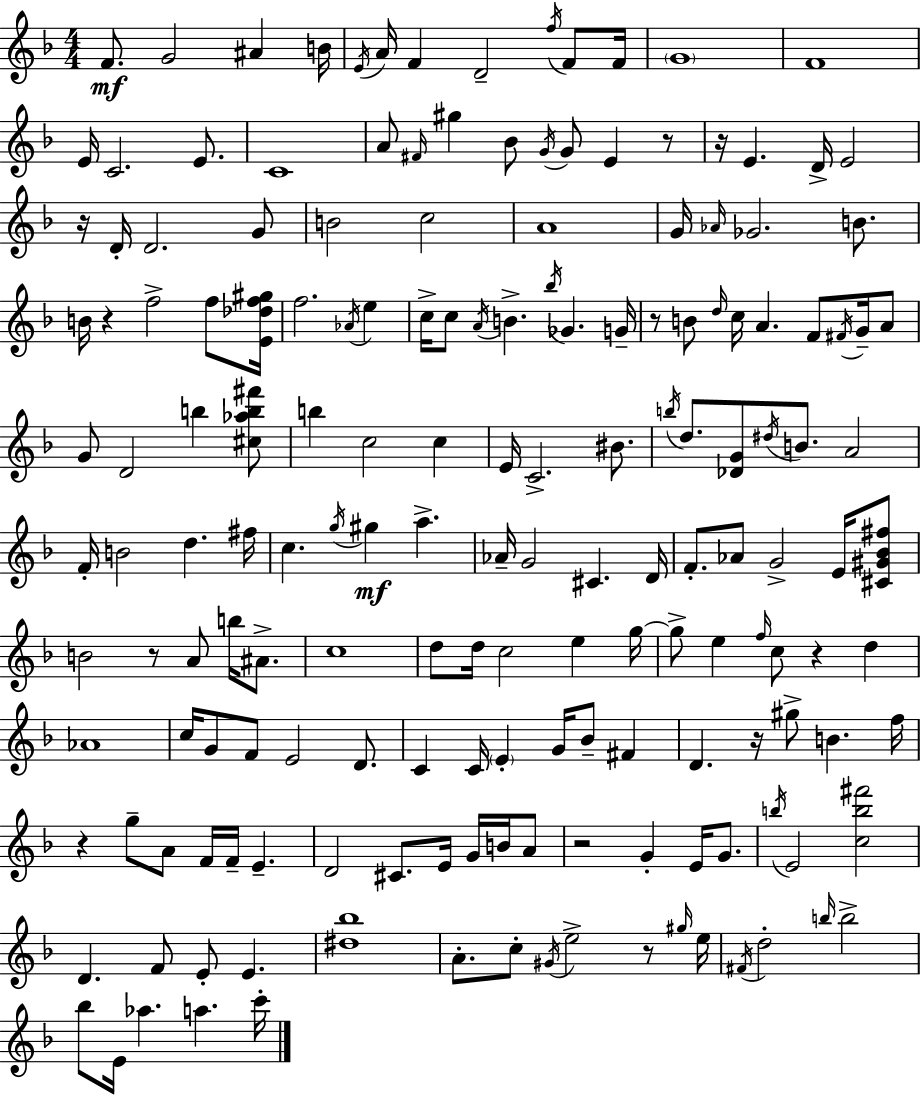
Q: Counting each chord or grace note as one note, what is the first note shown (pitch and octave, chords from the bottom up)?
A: F4